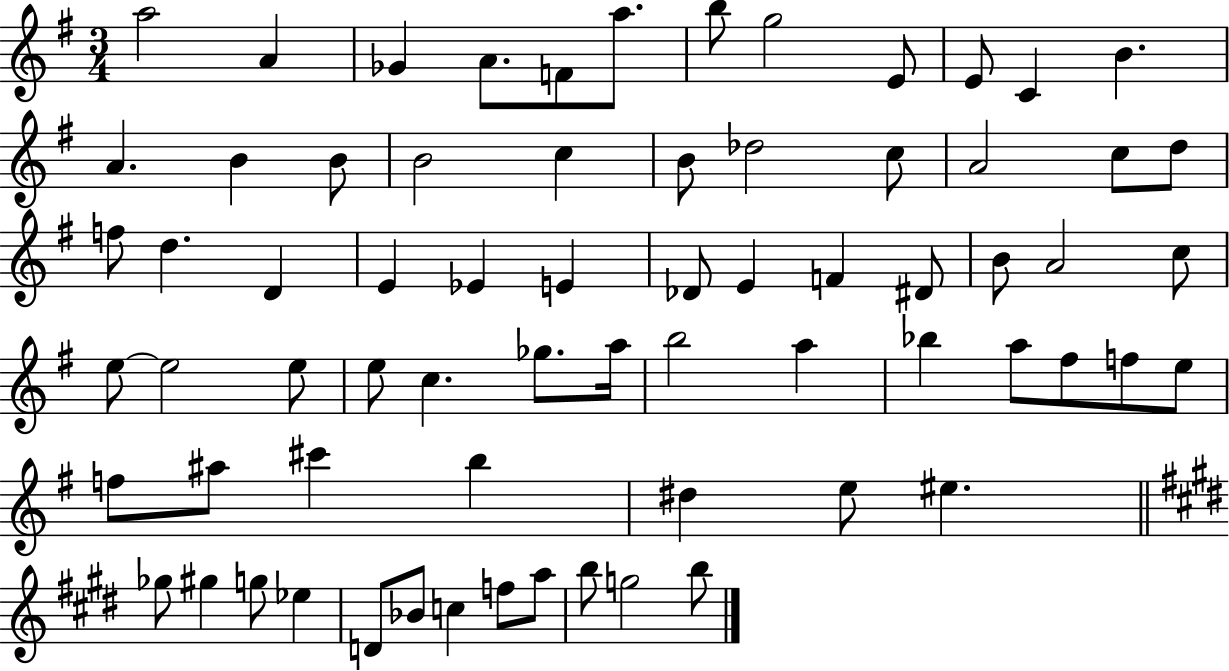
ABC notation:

X:1
T:
M:3/4
L:1/8
K:G
a4 A2 | _G2 A3/2 =F a3/2 | b g4 E | E C2 B3 |
A3 B2 B | B4 c2 | B _d4 c | A4 c d |
=f d3 D2 | E2 _E2 =E2 | _D E2 =F2 ^D | B A4 c |
e- e4 e | e c3 _g3/2 a/2 | b4 a2 | _b2 a f =f e |
=f ^a ^c'2 b2 | ^d2 e ^e3 ||
K:E
_g ^g2 =g _e2 | =D _B =c2 =f a | b =g4 b |]